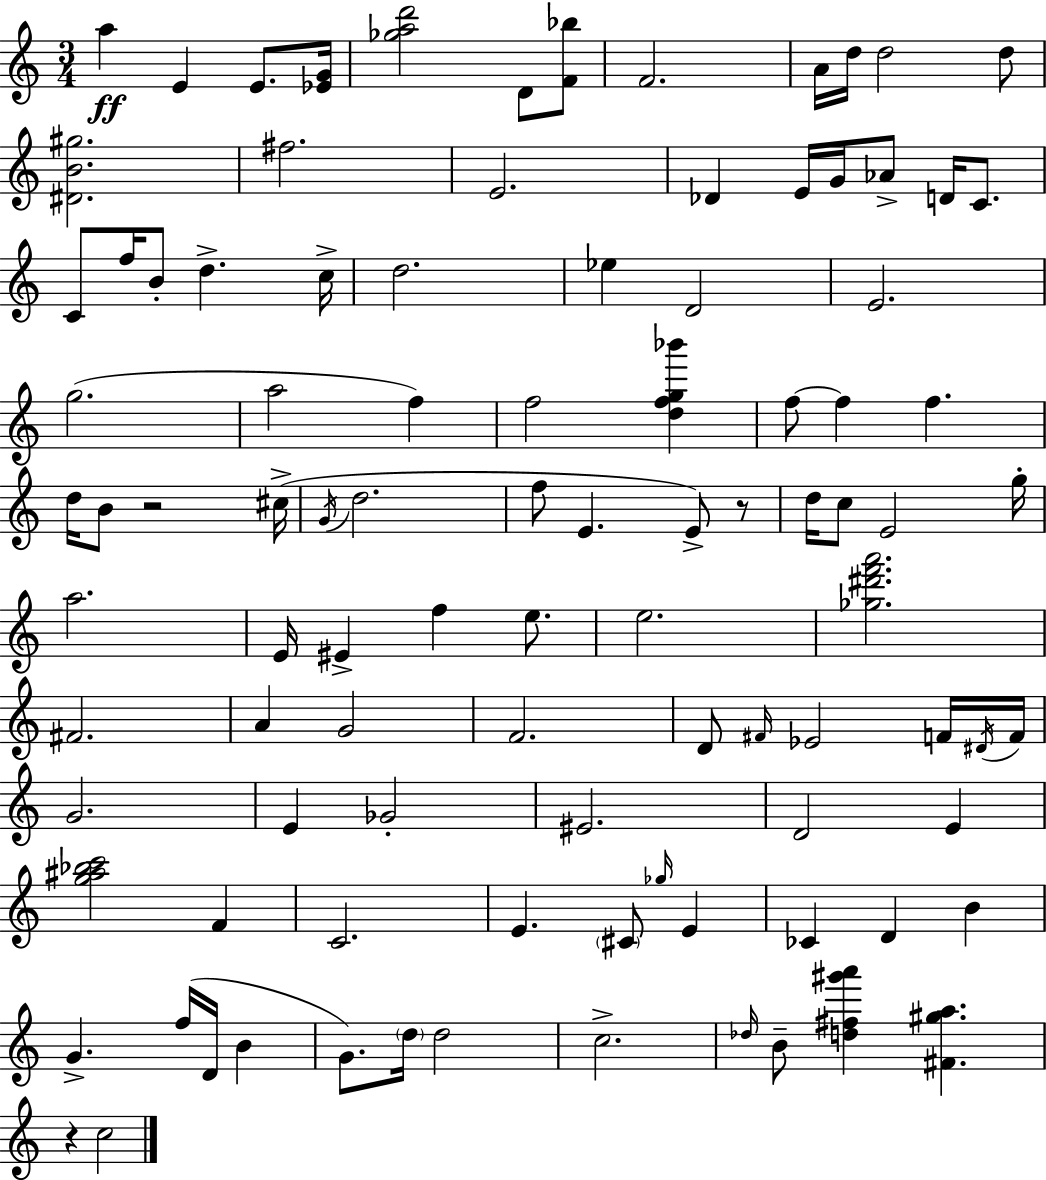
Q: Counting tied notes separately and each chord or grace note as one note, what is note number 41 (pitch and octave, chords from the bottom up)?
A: C#5